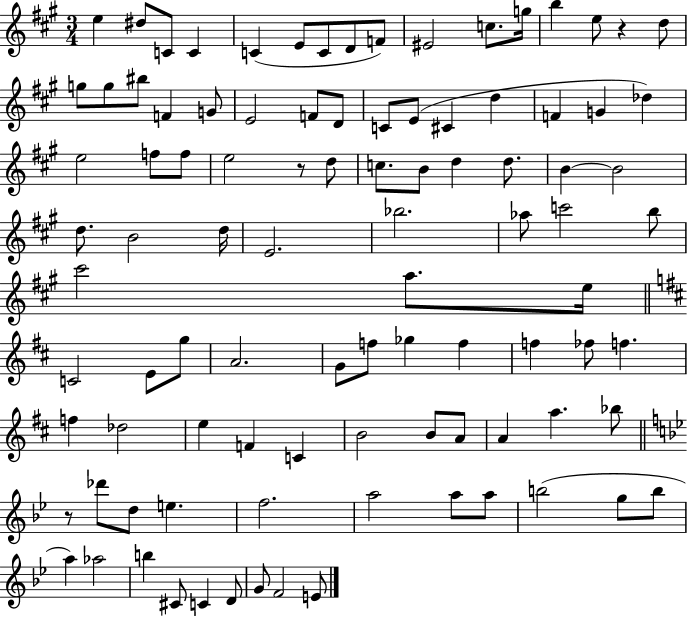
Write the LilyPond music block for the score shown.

{
  \clef treble
  \numericTimeSignature
  \time 3/4
  \key a \major
  e''4 dis''8 c'8 c'4 | c'4( e'8 c'8 d'8 f'8) | eis'2 c''8. g''16 | b''4 e''8 r4 d''8 | \break g''8 g''8 bis''8 f'4 g'8 | e'2 f'8 d'8 | c'8 e'8( cis'4 d''4 | f'4 g'4 des''4) | \break e''2 f''8 f''8 | e''2 r8 d''8 | c''8. b'8 d''4 d''8. | b'4~ b'2 | \break d''8. b'2 d''16 | e'2. | bes''2. | aes''8 c'''2 b''8 | \break cis'''2 a''8. e''16 | \bar "||" \break \key d \major c'2 e'8 g''8 | a'2. | g'8 f''8 ges''4 f''4 | f''4 fes''8 f''4. | \break f''4 des''2 | e''4 f'4 c'4 | b'2 b'8 a'8 | a'4 a''4. bes''8 | \break \bar "||" \break \key g \minor r8 des'''8 d''8 e''4. | f''2. | a''2 a''8 a''8 | b''2( g''8 b''8 | \break a''4) aes''2 | b''4 cis'8 c'4 d'8 | g'8 f'2 e'8 | \bar "|."
}